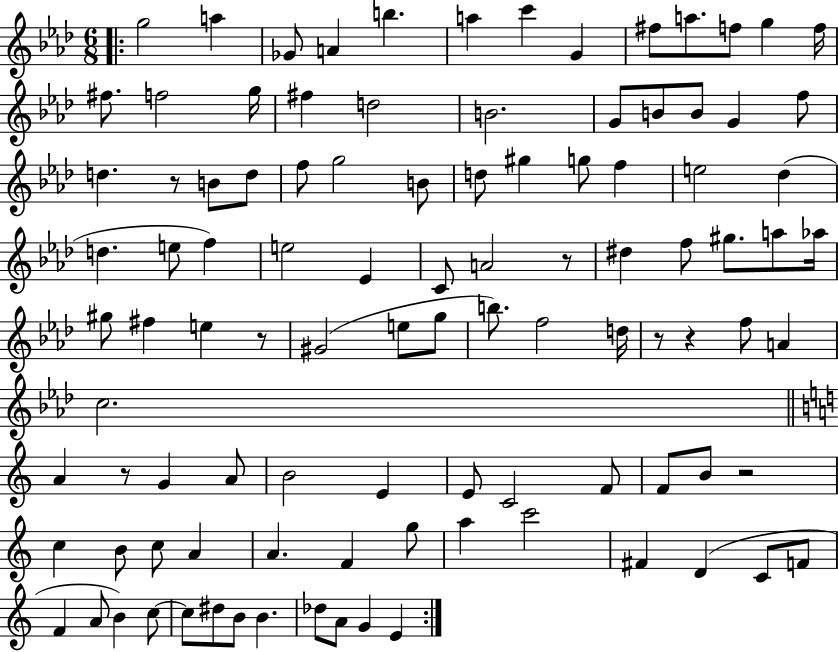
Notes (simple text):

G5/h A5/q Gb4/e A4/q B5/q. A5/q C6/q G4/q F#5/e A5/e. F5/e G5/q F5/s F#5/e. F5/h G5/s F#5/q D5/h B4/h. G4/e B4/e B4/e G4/q F5/e D5/q. R/e B4/e D5/e F5/e G5/h B4/e D5/e G#5/q G5/e F5/q E5/h Db5/q D5/q. E5/e F5/q E5/h Eb4/q C4/e A4/h R/e D#5/q F5/e G#5/e. A5/e Ab5/s G#5/e F#5/q E5/q R/e G#4/h E5/e G5/e B5/e. F5/h D5/s R/e R/q F5/e A4/q C5/h. A4/q R/e G4/q A4/e B4/h E4/q E4/e C4/h F4/e F4/e B4/e R/h C5/q B4/e C5/e A4/q A4/q. F4/q G5/e A5/q C6/h F#4/q D4/q C4/e F4/e F4/q A4/e B4/q C5/e C5/e D#5/e B4/e B4/q. Db5/e A4/e G4/q E4/q